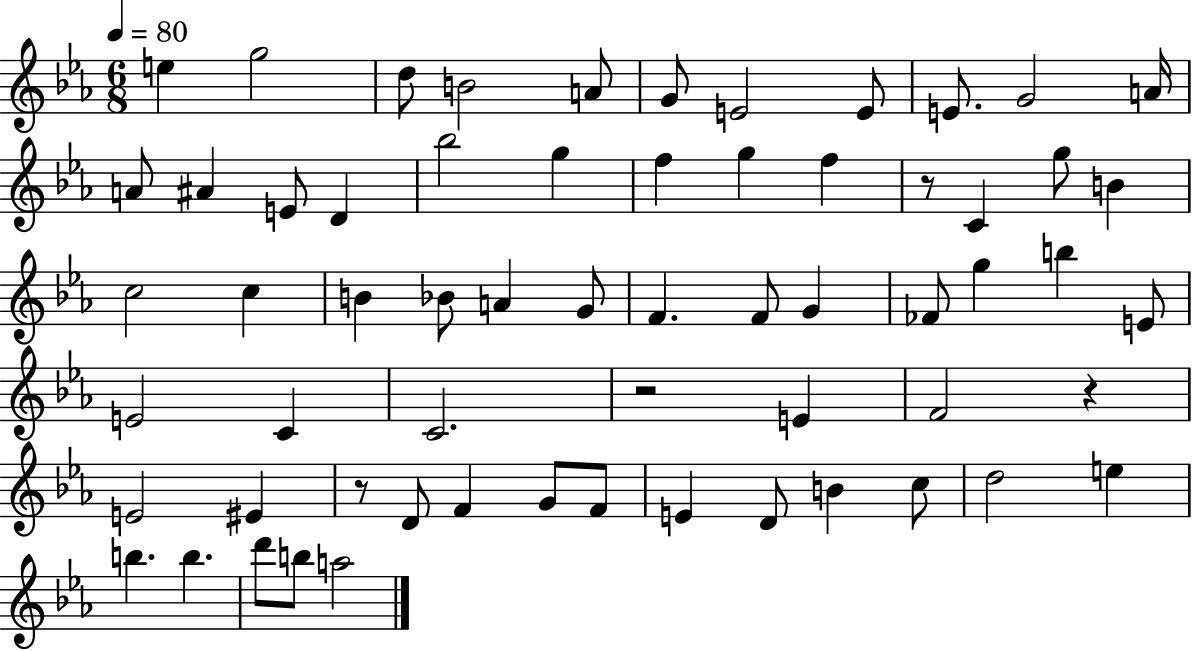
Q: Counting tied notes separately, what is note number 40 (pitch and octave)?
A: E4